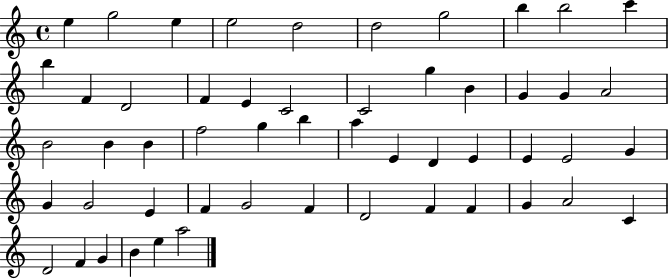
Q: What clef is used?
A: treble